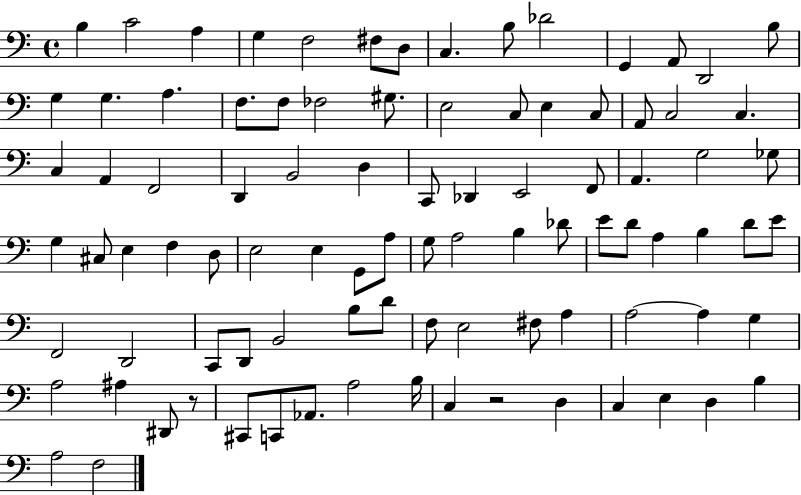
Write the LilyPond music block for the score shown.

{
  \clef bass
  \time 4/4
  \defaultTimeSignature
  \key c \major
  b4 c'2 a4 | g4 f2 fis8 d8 | c4. b8 des'2 | g,4 a,8 d,2 b8 | \break g4 g4. a4. | f8. f8 fes2 gis8. | e2 c8 e4 c8 | a,8 c2 c4. | \break c4 a,4 f,2 | d,4 b,2 d4 | c,8 des,4 e,2 f,8 | a,4. g2 ges8 | \break g4 cis8 e4 f4 d8 | e2 e4 g,8 a8 | g8 a2 b4 des'8 | e'8 d'8 a4 b4 d'8 e'8 | \break f,2 d,2 | c,8 d,8 b,2 b8 d'8 | f8 e2 fis8 a4 | a2~ a4 g4 | \break a2 ais4 dis,8 r8 | cis,8 c,8 aes,8. a2 b16 | c4 r2 d4 | c4 e4 d4 b4 | \break a2 f2 | \bar "|."
}